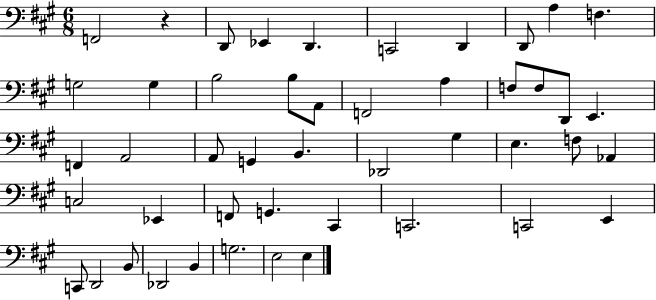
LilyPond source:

{
  \clef bass
  \numericTimeSignature
  \time 6/8
  \key a \major
  f,2 r4 | d,8 ees,4 d,4. | c,2 d,4 | d,8 a4 f4. | \break g2 g4 | b2 b8 a,8 | f,2 a4 | f8 f8 d,8 e,4. | \break f,4 a,2 | a,8 g,4 b,4. | des,2 gis4 | e4. f8 aes,4 | \break c2 ees,4 | f,8 g,4. cis,4 | c,2. | c,2 e,4 | \break c,8 d,2 b,8 | des,2 b,4 | g2. | e2 e4 | \break \bar "|."
}